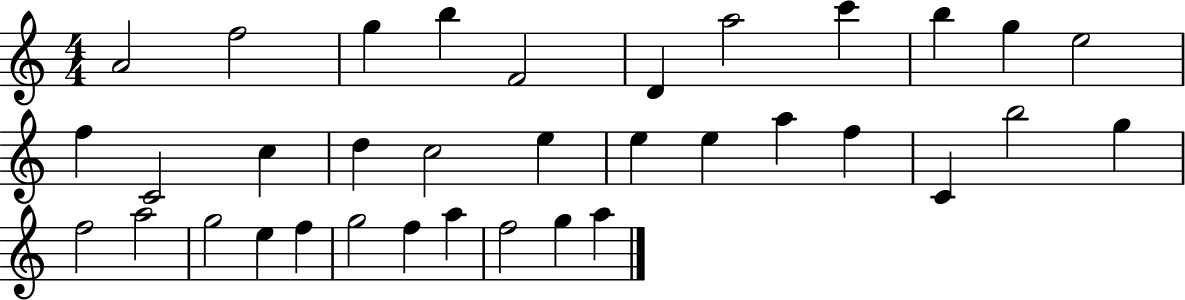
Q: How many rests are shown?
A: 0